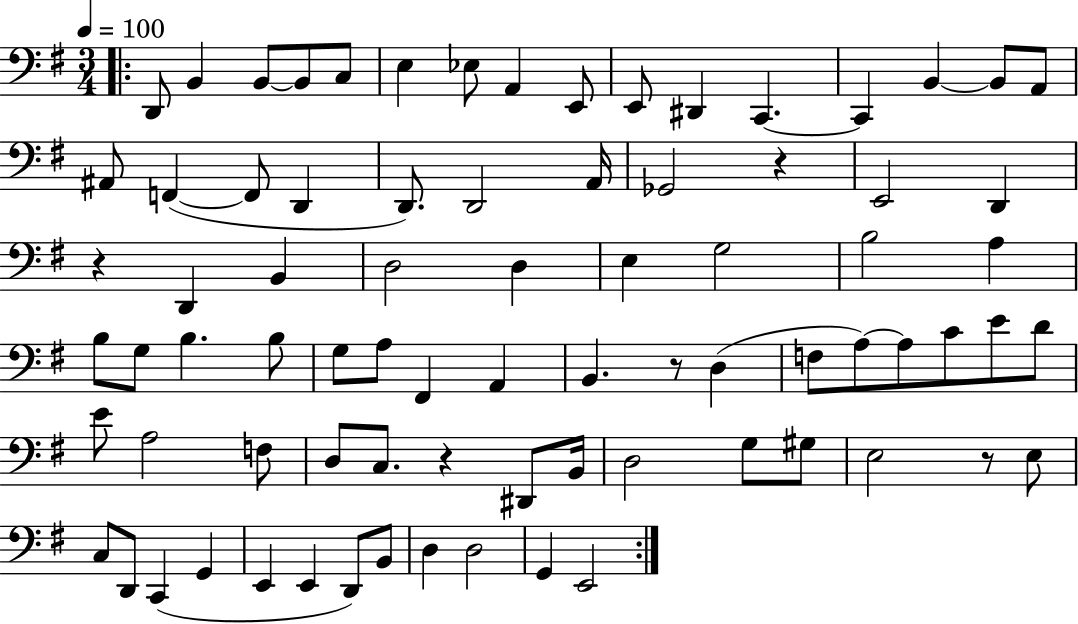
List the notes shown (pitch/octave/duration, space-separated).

D2/e B2/q B2/e B2/e C3/e E3/q Eb3/e A2/q E2/e E2/e D#2/q C2/q. C2/q B2/q B2/e A2/e A#2/e F2/q F2/e D2/q D2/e. D2/h A2/s Gb2/h R/q E2/h D2/q R/q D2/q B2/q D3/h D3/q E3/q G3/h B3/h A3/q B3/e G3/e B3/q. B3/e G3/e A3/e F#2/q A2/q B2/q. R/e D3/q F3/e A3/e A3/e C4/e E4/e D4/e E4/e A3/h F3/e D3/e C3/e. R/q D#2/e B2/s D3/h G3/e G#3/e E3/h R/e E3/e C3/e D2/e C2/q G2/q E2/q E2/q D2/e B2/e D3/q D3/h G2/q E2/h